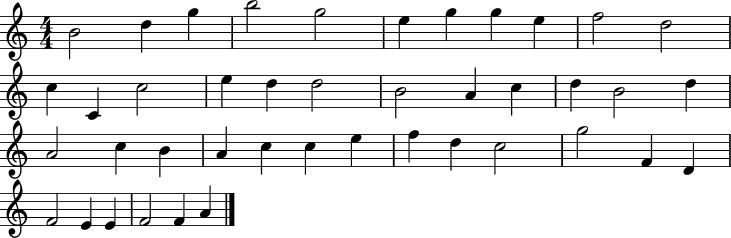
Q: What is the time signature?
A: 4/4